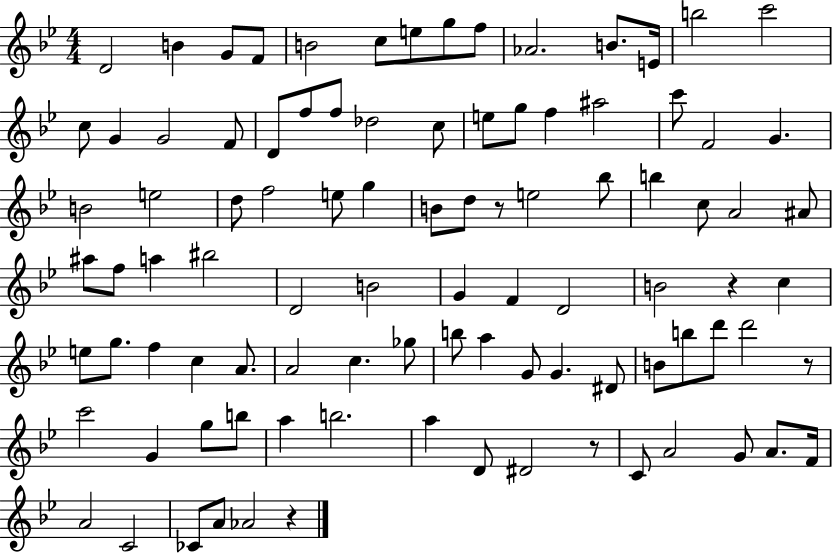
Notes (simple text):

D4/h B4/q G4/e F4/e B4/h C5/e E5/e G5/e F5/e Ab4/h. B4/e. E4/s B5/h C6/h C5/e G4/q G4/h F4/e D4/e F5/e F5/e Db5/h C5/e E5/e G5/e F5/q A#5/h C6/e F4/h G4/q. B4/h E5/h D5/e F5/h E5/e G5/q B4/e D5/e R/e E5/h Bb5/e B5/q C5/e A4/h A#4/e A#5/e F5/e A5/q B#5/h D4/h B4/h G4/q F4/q D4/h B4/h R/q C5/q E5/e G5/e. F5/q C5/q A4/e. A4/h C5/q. Gb5/e B5/e A5/q G4/e G4/q. D#4/e B4/e B5/e D6/e D6/h R/e C6/h G4/q G5/e B5/e A5/q B5/h. A5/q D4/e D#4/h R/e C4/e A4/h G4/e A4/e. F4/s A4/h C4/h Cb4/e A4/e Ab4/h R/q